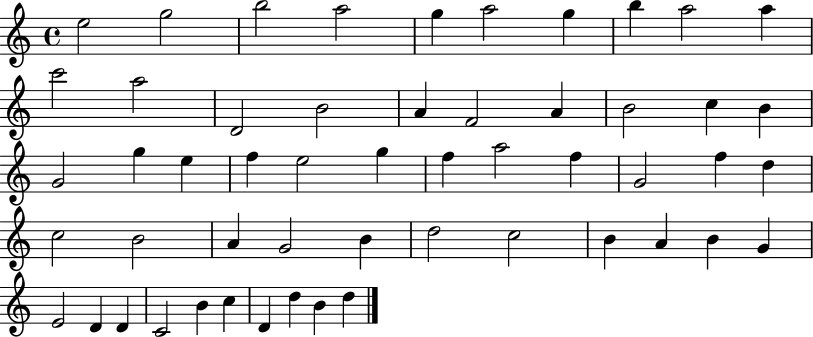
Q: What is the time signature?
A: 4/4